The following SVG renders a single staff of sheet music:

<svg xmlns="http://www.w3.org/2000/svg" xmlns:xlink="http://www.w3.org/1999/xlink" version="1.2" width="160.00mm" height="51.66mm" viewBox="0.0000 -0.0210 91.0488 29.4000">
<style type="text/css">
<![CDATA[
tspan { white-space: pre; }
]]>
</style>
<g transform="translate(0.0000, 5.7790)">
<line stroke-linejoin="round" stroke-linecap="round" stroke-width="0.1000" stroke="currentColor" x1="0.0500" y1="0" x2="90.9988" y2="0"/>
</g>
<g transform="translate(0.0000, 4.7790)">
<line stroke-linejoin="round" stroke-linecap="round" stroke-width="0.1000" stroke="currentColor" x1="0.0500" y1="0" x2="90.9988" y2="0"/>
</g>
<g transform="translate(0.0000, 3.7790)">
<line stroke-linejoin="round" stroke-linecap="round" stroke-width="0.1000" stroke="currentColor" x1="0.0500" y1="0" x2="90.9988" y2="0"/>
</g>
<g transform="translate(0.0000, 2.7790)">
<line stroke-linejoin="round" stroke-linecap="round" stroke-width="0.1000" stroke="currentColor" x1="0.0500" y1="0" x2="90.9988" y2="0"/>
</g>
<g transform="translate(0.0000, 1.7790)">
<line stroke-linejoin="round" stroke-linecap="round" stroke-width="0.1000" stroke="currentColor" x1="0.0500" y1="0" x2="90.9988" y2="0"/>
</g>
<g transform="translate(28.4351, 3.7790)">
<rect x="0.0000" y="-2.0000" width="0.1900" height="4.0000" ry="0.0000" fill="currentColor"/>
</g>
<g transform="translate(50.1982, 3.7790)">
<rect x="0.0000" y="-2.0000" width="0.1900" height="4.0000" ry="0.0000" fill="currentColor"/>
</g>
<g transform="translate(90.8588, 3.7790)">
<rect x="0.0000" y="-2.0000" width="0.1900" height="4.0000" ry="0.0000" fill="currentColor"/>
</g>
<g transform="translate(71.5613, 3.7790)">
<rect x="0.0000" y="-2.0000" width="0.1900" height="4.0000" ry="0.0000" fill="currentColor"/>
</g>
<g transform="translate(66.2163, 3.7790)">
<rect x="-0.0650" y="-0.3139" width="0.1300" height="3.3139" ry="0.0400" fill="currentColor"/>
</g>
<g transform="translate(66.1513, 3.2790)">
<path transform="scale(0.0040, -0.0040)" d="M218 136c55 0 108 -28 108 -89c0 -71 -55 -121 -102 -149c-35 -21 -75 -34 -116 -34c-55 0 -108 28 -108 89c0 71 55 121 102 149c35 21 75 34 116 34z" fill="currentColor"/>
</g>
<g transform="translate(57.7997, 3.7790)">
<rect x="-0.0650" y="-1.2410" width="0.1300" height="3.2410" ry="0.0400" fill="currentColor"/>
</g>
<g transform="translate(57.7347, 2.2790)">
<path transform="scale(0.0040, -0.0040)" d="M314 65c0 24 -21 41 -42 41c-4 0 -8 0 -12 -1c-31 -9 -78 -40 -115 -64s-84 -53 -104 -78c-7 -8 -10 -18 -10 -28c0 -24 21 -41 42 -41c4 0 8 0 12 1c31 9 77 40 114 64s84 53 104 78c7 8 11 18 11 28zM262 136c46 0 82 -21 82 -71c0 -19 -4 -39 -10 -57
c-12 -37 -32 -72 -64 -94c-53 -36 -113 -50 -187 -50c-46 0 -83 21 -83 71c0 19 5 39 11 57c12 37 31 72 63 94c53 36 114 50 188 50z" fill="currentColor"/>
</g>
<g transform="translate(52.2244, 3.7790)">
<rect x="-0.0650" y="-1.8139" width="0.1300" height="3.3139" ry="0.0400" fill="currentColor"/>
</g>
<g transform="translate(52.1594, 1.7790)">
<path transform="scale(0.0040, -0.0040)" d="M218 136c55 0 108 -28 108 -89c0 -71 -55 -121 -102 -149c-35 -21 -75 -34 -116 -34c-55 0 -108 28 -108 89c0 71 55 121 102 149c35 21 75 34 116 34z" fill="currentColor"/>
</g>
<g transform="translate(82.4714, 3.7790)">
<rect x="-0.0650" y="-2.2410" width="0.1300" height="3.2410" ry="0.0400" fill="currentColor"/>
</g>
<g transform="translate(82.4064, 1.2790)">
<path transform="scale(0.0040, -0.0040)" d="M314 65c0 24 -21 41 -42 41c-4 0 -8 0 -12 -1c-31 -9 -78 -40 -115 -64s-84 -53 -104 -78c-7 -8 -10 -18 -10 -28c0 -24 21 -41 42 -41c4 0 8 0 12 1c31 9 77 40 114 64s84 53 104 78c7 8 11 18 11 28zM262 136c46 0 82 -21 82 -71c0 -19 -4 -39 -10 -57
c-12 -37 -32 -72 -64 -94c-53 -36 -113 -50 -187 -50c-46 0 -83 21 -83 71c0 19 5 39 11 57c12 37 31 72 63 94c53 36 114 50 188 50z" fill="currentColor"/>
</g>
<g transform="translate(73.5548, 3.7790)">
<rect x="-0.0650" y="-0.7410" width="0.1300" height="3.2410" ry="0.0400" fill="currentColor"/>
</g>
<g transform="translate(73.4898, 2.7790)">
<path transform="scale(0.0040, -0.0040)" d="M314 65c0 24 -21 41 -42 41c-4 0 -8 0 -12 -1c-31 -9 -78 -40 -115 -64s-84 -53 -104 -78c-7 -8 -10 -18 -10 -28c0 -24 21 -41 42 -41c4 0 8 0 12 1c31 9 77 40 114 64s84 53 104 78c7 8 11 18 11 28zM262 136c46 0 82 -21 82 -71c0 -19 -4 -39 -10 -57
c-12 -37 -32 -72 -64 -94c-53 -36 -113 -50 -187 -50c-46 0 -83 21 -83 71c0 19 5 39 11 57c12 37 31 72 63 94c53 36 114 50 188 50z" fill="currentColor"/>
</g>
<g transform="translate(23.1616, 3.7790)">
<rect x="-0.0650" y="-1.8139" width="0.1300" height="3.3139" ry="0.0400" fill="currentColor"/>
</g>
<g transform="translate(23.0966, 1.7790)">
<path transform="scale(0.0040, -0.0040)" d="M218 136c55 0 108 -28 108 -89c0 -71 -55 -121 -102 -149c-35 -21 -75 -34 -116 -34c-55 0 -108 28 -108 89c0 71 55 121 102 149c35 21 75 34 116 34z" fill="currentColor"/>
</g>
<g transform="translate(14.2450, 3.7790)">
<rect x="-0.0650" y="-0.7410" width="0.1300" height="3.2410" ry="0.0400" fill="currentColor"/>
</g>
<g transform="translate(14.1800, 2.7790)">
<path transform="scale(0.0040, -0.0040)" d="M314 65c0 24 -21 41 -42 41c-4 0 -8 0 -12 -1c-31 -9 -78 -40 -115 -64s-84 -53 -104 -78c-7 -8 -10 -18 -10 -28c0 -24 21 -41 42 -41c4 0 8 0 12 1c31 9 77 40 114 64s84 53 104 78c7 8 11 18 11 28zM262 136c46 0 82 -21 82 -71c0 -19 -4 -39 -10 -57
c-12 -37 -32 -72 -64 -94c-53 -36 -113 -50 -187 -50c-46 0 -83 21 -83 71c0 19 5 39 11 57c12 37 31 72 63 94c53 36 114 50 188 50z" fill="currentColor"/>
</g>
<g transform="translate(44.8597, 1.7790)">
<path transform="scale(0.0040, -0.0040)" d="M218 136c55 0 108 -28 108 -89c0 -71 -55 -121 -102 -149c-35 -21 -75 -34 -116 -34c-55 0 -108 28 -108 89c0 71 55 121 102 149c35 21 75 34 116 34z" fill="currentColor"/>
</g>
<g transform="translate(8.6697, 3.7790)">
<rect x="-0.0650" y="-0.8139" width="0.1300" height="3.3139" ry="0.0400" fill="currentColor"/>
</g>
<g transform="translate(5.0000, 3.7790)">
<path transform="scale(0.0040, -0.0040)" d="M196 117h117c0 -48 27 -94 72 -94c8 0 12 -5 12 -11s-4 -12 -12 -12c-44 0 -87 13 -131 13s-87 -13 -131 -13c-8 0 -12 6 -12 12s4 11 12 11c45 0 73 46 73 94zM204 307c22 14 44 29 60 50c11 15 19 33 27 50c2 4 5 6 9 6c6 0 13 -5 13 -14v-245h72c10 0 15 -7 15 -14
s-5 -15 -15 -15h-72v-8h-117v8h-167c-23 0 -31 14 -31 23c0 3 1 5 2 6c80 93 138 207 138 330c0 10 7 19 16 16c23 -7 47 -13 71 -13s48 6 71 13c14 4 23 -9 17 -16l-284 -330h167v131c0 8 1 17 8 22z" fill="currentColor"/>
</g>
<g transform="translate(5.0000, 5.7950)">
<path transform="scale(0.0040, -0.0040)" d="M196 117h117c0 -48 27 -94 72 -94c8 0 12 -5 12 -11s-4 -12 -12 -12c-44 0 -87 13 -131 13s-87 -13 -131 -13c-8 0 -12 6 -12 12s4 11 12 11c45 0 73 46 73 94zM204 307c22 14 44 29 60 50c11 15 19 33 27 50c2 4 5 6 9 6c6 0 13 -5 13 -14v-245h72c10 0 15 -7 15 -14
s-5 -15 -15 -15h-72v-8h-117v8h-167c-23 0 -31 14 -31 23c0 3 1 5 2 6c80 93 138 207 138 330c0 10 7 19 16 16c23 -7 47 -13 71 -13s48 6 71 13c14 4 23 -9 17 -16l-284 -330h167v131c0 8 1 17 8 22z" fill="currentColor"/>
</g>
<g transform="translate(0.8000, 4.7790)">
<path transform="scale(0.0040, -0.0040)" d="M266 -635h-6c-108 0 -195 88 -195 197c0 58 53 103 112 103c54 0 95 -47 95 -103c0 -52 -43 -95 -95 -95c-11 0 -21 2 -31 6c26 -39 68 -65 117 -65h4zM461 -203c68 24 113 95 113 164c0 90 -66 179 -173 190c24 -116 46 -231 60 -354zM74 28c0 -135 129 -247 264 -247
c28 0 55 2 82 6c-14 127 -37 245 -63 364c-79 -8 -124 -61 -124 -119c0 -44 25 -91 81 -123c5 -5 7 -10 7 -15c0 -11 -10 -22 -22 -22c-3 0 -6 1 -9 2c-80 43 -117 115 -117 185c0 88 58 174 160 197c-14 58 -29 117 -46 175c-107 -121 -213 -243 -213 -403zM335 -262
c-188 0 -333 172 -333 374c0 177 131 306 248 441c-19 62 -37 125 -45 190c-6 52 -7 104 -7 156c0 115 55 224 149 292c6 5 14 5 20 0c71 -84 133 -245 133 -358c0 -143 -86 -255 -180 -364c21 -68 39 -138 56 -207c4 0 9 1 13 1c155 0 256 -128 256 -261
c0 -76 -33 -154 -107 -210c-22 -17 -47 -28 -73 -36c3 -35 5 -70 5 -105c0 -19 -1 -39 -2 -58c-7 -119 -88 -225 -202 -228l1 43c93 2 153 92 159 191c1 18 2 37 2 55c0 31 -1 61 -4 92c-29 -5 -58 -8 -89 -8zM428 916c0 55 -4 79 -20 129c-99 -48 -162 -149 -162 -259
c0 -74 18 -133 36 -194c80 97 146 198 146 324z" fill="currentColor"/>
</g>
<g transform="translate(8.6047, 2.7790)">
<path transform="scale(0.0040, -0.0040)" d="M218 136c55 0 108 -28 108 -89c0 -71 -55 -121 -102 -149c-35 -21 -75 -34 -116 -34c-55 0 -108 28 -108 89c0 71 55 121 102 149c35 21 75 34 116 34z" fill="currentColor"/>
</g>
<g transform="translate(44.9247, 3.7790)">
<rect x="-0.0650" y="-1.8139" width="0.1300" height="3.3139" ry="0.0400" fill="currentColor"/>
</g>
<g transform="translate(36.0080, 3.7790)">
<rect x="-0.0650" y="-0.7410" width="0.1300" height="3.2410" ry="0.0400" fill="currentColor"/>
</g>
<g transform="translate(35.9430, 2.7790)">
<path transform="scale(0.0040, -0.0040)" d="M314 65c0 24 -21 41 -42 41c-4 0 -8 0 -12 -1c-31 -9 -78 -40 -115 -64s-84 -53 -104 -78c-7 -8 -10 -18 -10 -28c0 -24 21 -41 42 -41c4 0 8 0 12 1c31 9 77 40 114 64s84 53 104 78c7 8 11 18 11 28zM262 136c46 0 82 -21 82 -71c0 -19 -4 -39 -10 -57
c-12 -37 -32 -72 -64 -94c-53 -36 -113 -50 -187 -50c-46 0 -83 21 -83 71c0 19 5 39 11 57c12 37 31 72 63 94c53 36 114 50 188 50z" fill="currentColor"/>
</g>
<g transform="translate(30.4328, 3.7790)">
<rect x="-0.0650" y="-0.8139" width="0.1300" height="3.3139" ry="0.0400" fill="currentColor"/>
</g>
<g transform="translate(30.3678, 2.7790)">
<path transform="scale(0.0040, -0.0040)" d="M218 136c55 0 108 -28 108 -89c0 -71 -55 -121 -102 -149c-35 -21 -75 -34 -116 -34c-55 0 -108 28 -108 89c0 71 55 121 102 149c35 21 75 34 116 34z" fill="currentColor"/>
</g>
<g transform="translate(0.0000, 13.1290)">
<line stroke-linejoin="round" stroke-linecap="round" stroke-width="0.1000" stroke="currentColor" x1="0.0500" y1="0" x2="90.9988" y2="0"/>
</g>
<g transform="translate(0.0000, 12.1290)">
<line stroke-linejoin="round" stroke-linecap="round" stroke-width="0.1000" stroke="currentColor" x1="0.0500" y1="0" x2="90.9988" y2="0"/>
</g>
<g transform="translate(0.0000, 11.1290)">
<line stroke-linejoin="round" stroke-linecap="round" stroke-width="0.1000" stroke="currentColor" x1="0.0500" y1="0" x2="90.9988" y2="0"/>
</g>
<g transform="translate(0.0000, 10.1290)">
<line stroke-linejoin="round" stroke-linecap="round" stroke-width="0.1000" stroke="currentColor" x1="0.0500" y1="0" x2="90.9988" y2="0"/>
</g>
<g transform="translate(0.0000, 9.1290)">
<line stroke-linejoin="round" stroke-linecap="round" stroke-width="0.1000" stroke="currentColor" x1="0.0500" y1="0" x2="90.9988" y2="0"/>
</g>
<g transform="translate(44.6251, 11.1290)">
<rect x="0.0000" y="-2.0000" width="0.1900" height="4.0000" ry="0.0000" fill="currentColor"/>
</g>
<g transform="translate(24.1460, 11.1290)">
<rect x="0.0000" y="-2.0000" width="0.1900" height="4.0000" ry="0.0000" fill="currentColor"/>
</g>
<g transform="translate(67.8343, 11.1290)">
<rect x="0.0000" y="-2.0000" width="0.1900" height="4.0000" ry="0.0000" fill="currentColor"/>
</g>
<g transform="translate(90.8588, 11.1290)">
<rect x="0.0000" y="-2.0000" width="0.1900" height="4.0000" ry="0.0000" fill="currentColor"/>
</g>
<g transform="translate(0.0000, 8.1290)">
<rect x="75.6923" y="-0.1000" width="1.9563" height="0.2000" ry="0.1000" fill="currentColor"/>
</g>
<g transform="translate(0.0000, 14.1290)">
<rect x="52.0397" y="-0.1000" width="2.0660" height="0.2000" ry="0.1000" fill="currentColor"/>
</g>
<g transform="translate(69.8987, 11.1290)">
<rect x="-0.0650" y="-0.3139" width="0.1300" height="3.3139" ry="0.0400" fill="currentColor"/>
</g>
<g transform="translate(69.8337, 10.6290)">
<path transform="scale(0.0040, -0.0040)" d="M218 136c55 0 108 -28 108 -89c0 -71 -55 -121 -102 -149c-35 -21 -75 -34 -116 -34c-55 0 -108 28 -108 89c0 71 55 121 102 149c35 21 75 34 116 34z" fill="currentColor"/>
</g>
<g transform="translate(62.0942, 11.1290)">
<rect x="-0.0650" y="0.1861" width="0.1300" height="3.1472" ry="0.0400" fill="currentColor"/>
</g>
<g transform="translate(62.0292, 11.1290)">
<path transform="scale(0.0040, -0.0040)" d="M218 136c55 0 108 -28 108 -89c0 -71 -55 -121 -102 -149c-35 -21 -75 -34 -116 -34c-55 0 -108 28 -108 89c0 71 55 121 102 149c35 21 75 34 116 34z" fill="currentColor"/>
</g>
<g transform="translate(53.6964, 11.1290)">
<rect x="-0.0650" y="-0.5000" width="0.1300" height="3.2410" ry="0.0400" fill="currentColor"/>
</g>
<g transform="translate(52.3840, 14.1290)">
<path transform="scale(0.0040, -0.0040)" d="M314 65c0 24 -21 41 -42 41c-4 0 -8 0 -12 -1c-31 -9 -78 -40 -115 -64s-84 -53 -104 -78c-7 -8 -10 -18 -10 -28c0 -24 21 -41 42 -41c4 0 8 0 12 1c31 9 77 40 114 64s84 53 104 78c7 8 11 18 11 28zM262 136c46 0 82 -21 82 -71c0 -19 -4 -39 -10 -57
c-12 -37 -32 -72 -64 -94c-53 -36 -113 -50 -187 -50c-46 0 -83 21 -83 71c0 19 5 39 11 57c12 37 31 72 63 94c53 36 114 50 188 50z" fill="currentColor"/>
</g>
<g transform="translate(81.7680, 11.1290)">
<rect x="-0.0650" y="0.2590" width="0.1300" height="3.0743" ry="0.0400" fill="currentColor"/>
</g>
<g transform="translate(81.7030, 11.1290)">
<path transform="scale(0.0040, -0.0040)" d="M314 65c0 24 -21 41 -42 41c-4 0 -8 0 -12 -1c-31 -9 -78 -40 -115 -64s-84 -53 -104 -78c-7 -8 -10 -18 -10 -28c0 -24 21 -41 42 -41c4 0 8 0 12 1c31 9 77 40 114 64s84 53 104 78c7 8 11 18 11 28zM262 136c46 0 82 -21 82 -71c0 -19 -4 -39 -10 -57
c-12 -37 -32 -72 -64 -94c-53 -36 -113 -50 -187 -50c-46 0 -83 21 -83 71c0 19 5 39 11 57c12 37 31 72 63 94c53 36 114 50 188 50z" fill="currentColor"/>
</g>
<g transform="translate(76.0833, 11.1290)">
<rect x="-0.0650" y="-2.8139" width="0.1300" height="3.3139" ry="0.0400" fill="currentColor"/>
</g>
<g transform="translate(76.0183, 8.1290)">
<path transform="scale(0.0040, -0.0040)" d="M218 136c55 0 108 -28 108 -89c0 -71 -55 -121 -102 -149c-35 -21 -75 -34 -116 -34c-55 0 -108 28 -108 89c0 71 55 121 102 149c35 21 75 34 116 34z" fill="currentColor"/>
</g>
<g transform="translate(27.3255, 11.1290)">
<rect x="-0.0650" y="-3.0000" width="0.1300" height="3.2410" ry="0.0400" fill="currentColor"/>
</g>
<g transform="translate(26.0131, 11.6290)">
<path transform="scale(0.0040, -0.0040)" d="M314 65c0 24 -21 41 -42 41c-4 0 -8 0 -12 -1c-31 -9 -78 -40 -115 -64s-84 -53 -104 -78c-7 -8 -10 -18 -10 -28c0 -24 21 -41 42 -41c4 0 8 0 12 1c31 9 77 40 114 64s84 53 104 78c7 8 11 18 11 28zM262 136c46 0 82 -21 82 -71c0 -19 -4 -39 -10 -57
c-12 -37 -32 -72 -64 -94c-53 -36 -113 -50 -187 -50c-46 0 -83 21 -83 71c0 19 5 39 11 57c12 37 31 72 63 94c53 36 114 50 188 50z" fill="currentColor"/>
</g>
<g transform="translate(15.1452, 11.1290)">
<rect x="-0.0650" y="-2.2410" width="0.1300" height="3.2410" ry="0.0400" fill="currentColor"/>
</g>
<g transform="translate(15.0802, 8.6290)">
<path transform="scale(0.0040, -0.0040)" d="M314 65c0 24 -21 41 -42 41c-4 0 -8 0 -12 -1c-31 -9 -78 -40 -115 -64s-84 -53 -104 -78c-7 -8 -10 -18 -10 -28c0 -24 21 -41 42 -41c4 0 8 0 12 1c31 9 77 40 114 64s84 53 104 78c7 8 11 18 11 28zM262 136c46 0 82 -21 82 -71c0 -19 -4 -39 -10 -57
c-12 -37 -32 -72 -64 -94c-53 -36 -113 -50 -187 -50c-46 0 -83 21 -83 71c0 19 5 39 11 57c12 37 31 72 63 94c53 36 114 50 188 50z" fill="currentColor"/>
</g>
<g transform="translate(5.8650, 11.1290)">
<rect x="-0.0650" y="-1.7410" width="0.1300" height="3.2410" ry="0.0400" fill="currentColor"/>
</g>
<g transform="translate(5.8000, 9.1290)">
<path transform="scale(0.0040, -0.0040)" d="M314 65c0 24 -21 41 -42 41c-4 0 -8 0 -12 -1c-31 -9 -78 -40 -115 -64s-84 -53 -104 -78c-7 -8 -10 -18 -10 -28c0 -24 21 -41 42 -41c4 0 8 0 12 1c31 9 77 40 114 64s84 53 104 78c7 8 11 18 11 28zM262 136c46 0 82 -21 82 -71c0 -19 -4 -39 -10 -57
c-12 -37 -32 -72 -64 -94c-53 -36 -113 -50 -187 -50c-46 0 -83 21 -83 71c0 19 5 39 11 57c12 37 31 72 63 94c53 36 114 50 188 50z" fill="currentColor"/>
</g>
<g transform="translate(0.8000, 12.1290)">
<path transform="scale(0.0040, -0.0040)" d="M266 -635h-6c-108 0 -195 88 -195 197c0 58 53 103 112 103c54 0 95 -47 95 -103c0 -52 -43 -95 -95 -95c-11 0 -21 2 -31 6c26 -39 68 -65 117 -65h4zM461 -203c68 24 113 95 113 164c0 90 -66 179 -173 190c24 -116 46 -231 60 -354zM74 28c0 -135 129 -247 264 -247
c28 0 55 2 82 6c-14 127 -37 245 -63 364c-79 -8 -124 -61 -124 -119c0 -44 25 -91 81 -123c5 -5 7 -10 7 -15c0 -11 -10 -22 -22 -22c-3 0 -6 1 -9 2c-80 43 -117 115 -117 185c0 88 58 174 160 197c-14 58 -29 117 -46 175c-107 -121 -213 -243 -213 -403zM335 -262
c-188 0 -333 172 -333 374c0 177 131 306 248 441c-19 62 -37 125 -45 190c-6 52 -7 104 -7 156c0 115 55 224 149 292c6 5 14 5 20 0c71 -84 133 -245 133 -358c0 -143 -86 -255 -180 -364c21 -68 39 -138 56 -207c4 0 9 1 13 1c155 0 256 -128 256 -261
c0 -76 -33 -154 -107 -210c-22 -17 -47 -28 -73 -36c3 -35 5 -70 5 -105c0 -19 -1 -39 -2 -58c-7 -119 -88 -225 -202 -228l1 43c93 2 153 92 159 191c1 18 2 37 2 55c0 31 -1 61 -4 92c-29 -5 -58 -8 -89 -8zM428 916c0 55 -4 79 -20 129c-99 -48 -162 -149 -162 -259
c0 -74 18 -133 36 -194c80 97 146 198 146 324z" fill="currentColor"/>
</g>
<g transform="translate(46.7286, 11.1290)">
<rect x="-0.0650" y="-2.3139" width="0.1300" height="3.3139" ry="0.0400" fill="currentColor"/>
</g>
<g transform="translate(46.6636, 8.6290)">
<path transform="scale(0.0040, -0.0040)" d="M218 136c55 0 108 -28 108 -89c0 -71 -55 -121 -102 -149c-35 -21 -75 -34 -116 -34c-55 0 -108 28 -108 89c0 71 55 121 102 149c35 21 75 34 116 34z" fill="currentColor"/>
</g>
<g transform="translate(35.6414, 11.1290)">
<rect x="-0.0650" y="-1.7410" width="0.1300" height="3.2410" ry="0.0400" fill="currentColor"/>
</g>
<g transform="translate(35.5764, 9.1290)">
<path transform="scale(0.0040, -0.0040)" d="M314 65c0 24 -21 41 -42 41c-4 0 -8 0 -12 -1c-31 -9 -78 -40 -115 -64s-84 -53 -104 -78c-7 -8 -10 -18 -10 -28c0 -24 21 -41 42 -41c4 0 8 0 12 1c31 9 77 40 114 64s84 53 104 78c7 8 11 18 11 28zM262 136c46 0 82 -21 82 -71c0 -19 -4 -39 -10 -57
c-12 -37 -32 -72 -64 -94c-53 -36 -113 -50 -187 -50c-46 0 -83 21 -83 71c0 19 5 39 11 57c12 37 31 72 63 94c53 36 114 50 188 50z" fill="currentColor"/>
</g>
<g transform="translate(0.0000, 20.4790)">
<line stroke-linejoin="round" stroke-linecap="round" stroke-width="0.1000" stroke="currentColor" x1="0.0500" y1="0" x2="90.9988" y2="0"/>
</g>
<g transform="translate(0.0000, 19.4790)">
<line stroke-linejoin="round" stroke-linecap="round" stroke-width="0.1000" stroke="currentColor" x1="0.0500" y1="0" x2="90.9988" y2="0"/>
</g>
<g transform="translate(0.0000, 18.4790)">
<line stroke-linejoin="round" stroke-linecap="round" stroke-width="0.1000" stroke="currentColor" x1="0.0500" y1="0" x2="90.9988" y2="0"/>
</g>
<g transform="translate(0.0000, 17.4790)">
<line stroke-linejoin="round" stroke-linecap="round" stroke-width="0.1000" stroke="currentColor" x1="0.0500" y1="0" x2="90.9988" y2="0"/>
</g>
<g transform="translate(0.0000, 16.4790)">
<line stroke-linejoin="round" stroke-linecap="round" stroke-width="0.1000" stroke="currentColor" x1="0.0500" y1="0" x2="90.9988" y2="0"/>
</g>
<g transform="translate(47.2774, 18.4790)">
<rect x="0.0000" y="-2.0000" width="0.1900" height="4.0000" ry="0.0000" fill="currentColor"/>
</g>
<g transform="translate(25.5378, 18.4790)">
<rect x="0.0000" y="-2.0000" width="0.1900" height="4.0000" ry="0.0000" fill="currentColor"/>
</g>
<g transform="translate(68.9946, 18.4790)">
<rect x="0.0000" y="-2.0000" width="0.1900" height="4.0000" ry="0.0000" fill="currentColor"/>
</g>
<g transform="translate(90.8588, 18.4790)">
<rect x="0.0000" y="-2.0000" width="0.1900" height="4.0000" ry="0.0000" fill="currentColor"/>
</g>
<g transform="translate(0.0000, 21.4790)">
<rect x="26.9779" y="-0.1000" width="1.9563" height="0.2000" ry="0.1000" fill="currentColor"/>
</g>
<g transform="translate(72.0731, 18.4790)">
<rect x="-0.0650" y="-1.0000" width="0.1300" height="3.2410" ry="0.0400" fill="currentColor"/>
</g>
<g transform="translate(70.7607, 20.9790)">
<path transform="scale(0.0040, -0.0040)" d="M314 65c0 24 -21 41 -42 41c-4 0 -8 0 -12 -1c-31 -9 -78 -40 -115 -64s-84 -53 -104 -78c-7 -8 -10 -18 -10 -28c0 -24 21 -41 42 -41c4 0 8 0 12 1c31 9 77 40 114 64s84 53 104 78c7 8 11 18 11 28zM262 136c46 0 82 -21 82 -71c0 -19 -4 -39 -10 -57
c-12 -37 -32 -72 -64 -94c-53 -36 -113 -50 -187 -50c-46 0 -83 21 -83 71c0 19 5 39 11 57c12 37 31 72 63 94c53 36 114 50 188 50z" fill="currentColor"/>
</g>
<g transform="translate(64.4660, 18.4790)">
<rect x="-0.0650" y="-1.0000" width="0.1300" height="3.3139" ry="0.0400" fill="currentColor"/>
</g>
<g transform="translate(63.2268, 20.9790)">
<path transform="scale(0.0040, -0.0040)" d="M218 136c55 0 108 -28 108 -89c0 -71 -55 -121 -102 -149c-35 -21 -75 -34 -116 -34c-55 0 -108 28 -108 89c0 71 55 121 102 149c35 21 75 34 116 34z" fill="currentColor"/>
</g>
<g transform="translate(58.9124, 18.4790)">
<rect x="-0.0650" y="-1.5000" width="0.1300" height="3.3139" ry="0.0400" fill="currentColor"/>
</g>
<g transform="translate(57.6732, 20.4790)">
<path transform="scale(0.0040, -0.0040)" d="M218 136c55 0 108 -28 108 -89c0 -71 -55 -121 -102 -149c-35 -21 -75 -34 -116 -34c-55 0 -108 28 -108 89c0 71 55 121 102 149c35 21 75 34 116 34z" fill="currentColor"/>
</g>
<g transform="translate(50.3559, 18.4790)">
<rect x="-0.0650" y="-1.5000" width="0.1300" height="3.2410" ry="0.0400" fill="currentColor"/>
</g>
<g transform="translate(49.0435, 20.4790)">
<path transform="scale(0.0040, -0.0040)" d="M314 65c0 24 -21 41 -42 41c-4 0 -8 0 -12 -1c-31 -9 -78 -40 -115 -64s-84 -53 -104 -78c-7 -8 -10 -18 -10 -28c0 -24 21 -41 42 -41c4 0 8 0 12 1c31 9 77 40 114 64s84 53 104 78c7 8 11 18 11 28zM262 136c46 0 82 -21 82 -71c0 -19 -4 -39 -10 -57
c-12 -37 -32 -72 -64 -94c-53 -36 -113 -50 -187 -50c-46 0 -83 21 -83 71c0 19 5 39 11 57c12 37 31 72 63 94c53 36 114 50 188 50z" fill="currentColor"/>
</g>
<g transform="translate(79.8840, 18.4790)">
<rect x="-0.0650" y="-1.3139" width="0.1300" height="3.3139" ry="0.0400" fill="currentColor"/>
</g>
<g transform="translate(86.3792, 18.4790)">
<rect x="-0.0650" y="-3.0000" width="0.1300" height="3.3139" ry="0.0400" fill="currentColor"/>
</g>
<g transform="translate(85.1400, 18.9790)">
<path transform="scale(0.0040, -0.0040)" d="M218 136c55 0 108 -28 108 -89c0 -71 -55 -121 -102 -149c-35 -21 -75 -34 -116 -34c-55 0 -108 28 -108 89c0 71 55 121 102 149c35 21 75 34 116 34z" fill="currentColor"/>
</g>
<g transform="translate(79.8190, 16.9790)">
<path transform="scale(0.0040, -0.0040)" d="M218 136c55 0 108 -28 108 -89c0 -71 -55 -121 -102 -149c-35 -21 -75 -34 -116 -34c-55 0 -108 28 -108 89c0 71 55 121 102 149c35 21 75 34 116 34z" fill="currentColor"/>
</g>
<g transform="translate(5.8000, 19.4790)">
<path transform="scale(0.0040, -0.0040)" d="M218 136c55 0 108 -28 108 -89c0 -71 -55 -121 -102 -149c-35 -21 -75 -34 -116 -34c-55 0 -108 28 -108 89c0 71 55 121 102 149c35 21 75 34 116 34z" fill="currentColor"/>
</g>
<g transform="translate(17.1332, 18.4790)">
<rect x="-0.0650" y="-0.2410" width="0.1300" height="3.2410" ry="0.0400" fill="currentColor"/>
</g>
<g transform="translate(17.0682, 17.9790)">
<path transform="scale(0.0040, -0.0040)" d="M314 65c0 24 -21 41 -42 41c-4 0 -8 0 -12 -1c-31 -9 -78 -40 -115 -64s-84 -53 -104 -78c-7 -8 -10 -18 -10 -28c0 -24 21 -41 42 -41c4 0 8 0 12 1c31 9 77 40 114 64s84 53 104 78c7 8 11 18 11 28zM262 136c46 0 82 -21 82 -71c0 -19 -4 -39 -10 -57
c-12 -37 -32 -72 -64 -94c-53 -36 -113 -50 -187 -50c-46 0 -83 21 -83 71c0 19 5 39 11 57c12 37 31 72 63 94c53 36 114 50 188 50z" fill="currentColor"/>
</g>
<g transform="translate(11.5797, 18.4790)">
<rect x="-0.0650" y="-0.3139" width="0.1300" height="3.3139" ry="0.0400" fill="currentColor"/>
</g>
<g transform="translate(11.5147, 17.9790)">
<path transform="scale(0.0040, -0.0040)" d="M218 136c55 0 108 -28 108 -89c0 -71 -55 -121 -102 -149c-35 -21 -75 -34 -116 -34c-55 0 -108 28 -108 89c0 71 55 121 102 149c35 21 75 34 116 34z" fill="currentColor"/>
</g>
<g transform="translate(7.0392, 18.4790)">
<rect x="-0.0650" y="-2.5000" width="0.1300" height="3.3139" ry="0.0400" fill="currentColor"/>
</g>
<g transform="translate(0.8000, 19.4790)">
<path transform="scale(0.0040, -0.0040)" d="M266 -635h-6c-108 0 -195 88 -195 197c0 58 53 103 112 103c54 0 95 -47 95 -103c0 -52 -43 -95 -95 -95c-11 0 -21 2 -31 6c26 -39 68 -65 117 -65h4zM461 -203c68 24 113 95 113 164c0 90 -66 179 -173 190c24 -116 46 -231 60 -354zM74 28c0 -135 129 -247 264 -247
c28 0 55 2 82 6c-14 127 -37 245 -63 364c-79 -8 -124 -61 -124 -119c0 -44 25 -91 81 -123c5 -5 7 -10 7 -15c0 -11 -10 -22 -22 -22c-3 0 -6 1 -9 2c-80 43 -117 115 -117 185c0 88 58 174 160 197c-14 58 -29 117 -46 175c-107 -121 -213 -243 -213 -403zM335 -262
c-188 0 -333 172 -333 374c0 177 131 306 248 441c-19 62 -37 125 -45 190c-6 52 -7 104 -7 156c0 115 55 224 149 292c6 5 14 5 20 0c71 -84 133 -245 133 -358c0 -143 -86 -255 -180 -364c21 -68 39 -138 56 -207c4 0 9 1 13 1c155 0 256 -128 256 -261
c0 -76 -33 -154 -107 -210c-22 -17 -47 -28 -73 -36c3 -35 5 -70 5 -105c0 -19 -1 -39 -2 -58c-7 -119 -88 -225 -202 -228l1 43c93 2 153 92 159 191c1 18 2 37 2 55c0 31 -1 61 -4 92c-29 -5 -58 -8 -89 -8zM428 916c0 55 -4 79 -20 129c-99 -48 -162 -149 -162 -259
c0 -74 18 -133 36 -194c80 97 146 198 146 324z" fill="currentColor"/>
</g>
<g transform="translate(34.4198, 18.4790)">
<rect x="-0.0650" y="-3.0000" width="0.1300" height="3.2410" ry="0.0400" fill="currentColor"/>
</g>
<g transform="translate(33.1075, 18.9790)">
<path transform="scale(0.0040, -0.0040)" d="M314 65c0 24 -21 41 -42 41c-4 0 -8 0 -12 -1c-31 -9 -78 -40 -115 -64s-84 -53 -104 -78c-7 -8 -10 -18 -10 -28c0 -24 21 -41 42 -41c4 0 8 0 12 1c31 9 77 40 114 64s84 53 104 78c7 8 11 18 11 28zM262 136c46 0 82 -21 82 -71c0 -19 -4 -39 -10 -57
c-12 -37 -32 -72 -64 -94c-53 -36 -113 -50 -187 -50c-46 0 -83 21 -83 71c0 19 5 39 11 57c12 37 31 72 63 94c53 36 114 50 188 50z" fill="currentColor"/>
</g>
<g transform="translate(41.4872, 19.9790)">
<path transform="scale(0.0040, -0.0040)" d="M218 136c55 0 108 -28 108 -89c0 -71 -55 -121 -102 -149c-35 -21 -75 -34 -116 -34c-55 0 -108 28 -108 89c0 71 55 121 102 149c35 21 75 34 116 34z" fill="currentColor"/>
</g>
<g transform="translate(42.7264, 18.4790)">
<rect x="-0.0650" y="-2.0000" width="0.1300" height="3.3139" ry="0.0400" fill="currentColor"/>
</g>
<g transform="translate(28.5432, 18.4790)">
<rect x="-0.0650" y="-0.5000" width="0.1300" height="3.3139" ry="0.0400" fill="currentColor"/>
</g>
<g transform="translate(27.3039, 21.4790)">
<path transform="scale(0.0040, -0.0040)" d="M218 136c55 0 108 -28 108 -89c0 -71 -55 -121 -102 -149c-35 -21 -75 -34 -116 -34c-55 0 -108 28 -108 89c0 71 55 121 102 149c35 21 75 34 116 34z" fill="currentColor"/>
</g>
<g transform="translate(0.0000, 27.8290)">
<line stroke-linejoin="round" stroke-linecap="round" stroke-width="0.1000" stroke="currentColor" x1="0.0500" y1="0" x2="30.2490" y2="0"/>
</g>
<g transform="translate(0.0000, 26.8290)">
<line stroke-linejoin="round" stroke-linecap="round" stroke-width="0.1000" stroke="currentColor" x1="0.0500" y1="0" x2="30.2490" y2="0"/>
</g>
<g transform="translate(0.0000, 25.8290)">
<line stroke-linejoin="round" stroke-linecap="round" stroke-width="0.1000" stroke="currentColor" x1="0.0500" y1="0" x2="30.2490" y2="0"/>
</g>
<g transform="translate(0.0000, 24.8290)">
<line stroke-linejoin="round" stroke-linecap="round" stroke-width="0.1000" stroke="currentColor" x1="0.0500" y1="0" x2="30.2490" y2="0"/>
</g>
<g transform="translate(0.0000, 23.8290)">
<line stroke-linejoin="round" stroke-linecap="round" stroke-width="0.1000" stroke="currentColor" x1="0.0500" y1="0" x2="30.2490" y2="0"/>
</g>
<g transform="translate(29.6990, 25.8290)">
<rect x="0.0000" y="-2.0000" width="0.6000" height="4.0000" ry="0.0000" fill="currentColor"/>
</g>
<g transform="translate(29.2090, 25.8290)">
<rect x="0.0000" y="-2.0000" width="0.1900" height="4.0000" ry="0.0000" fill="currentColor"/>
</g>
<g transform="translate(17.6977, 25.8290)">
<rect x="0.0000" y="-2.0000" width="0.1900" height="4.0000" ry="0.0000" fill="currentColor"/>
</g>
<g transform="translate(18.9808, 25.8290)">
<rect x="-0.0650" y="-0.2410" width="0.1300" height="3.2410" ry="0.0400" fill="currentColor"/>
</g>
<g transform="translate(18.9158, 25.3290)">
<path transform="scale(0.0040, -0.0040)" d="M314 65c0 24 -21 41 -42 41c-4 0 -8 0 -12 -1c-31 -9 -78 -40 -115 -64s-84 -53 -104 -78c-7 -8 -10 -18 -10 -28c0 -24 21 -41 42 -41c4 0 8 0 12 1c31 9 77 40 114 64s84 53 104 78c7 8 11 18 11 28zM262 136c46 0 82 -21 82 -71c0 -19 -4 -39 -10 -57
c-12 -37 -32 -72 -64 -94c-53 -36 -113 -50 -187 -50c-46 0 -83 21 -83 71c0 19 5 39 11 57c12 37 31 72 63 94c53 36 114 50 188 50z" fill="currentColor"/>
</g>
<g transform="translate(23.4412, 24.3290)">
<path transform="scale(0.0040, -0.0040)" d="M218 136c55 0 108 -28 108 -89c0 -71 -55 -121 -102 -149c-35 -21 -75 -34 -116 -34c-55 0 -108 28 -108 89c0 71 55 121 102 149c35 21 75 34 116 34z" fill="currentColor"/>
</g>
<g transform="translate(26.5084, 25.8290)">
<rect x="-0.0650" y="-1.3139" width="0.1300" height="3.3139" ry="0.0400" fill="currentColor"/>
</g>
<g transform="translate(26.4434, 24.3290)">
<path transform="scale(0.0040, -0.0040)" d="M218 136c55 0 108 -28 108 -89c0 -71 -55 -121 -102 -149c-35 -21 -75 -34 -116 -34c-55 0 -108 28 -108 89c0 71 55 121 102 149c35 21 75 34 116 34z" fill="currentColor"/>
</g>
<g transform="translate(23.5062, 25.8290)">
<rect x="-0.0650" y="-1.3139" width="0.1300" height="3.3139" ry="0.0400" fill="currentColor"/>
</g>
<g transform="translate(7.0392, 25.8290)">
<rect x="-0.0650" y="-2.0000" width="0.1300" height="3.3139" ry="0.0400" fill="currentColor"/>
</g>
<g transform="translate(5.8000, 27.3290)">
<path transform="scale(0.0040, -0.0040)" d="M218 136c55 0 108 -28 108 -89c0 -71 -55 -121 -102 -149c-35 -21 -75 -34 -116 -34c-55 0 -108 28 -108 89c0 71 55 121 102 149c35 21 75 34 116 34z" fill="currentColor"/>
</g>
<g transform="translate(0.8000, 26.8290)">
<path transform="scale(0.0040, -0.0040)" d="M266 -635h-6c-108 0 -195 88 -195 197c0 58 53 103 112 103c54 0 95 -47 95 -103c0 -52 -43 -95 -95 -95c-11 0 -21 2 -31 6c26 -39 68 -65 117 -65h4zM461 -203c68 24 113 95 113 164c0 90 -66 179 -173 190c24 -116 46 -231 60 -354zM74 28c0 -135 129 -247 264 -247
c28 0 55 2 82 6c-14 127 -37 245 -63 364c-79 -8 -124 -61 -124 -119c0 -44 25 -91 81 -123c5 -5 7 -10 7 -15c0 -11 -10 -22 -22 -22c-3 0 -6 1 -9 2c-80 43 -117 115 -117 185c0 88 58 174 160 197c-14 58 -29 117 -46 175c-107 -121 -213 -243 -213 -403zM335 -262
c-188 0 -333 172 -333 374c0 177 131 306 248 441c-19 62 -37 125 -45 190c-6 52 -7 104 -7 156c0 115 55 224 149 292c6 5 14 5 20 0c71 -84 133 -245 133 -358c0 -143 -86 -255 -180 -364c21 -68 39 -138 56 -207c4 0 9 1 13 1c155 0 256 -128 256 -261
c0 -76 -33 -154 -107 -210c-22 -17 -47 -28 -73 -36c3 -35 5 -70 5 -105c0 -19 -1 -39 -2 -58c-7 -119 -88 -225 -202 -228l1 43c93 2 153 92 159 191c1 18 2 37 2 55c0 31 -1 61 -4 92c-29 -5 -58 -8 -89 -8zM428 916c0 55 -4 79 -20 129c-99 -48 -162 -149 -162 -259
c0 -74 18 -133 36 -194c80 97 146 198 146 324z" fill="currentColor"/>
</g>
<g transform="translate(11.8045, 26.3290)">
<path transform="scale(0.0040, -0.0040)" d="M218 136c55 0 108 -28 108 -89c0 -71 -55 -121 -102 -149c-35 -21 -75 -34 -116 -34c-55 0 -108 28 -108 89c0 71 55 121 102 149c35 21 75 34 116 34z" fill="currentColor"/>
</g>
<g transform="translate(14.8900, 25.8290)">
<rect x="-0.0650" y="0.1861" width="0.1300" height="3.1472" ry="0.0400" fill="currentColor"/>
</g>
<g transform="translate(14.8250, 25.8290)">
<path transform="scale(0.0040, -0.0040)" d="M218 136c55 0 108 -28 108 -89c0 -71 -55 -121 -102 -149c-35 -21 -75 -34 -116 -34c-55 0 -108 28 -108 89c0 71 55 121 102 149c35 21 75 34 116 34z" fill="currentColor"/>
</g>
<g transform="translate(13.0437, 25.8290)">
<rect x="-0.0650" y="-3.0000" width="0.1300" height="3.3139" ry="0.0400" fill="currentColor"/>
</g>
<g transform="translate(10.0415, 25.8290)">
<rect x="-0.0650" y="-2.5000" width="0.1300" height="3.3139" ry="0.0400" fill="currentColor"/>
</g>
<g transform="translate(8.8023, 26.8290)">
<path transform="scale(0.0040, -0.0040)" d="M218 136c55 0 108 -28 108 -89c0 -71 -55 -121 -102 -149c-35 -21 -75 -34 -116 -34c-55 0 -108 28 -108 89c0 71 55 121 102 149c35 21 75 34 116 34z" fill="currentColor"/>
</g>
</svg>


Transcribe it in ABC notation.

X:1
T:
M:4/4
L:1/8
K:C
d2 d4 f2 | d2 d4 f2 | f2 e4 c2 | d4 g4 |
f4 g4 | A4 f4 | g2 C4 B2 | c2 a2 B4 |
G2 c2 c4 | C2 A4 F2 | E4 E2 D2 | D4 e2 A2 |
F2 G2 A2 B2 | c4 e2 e2 |]